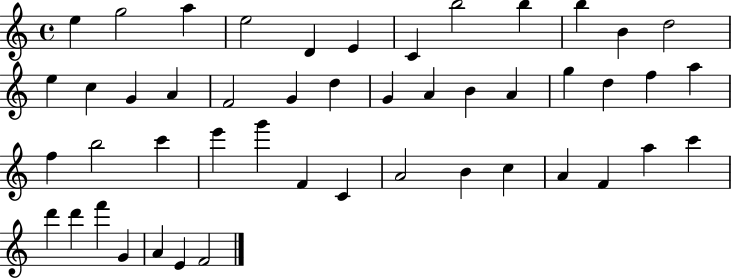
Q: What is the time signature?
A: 4/4